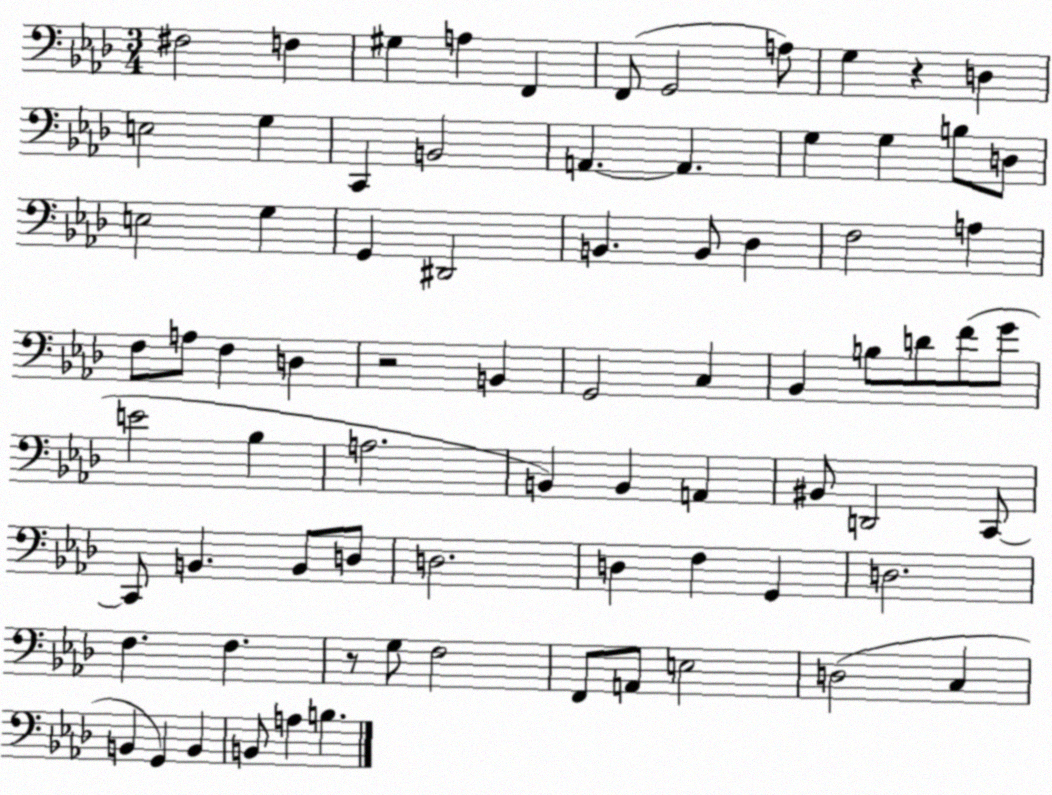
X:1
T:
M:3/4
L:1/8
K:Ab clef=bass
^F,4 =F,2 | ^G,2 =A,2 F,,2 | (F,, G,,4 =A,) | G,2 z2 =D,2 |
=E,4 G,2 | C,,2 =B,,4 | =A,,3- =A,,3 | G,2 G,2 =B, =D, |
=E,4 G,2 | G,,2 ^D,,4 | =B,,3 =B,, D,2 | F,4 =A,2 |
F, =A, F,2 =D,2 | z4 =B,,2 | G,,4 C,2 | B,,2 =B, =D (F G |
=E4 B,2 | =A,6 | =B,,2) =B,,2 =A,,2 | ^B,, =D,,4 C,,- |
C,, =B,,3 =B,, =D, | =D,6 | =D,2 F,2 G,,2 | =D,6 |
F,3 F,3 | z G, F,4 | F,, =A,, =E,4 | (=D,4 C,2 |
=B,,2 G,,2) =B,,2 | =B,, =A,2 =B,3 |]